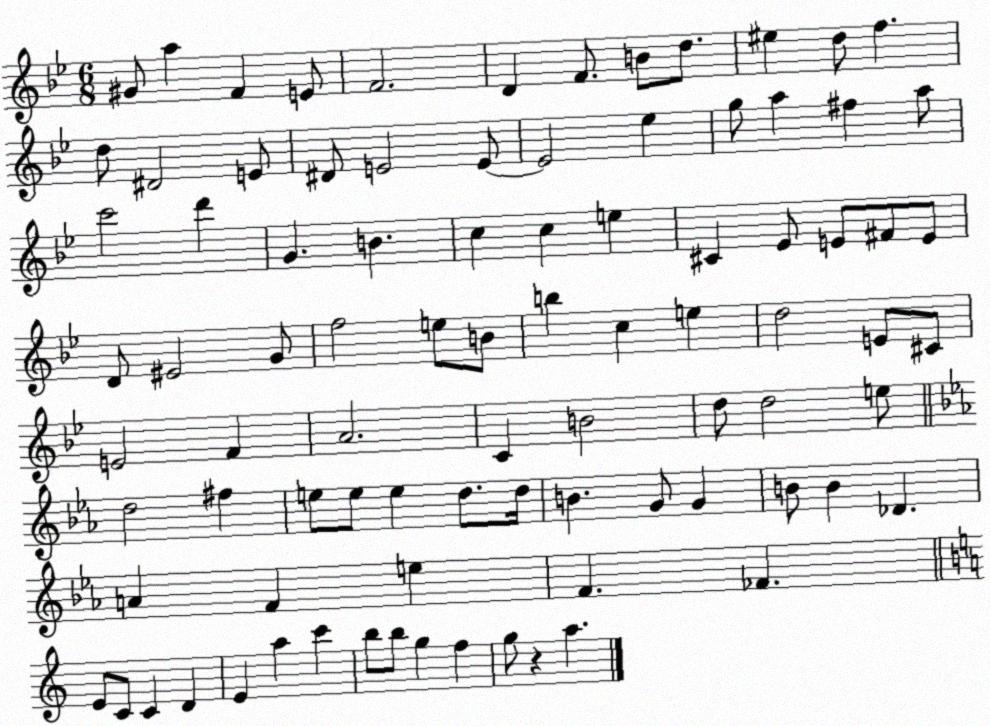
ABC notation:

X:1
T:
M:6/8
L:1/8
K:Bb
^G a2 F2 =E | F6 | D2 F3/2 =B d3/2 | ^e2 d f3 |
d ^D4 =E | ^D =E4 =E- | =E4 _e2 | g a2 ^f2 a |
c'4 d'2 | G3 =B3 | c2 c2 =e2 | ^C2 E =E ^F =E |
D ^E4 G | f4 =e =B | =b2 c2 =e2 | d4 =E ^C |
=E4 F2 | A6 | C2 =B4 | d d4 =e ||
K:Eb
d4 ^f2 | =e =e =e2 d3/2 d/2 | =B3 G G2 | =B =B2 _D3 |
=A2 F2 =e2 | F3 _F3 ||
K:C
E C C2 D2 | E2 a2 c'2 | b b g2 f2 | g z2 a3 |]